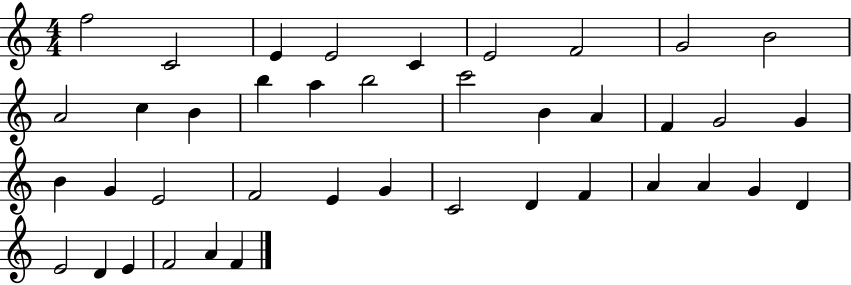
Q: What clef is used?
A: treble